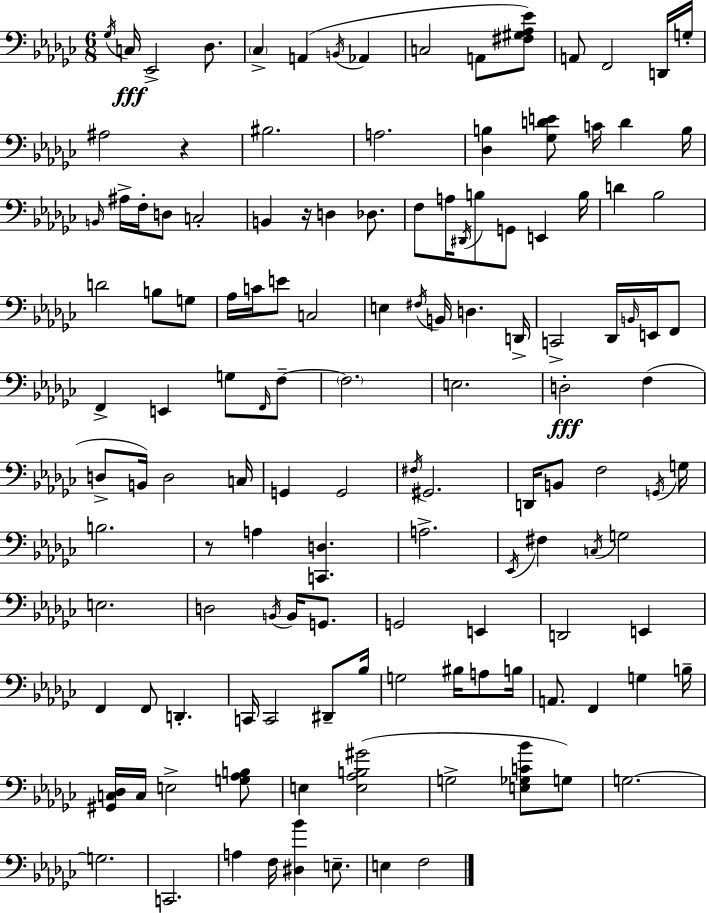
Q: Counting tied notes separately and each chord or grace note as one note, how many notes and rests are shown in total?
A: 132